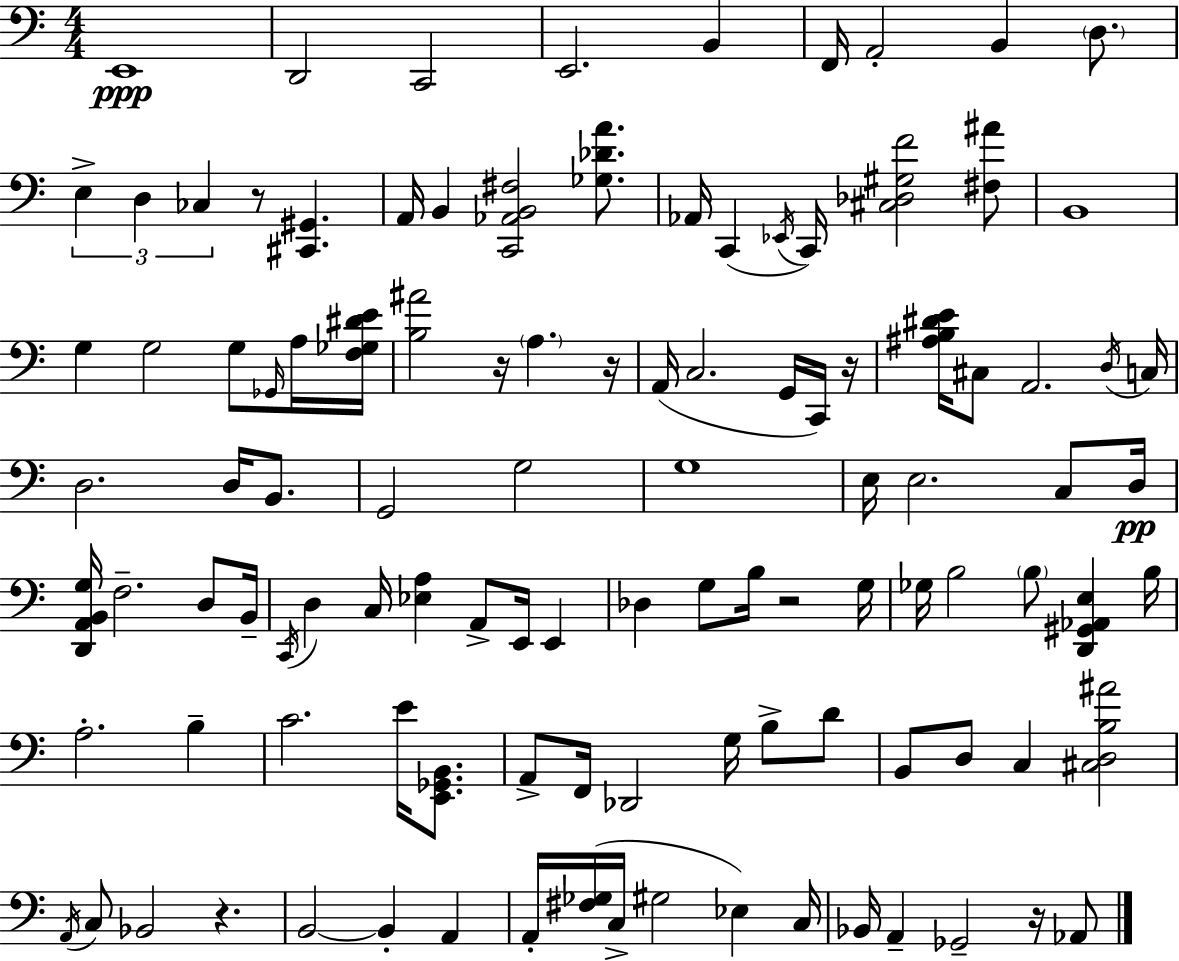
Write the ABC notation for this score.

X:1
T:
M:4/4
L:1/8
K:C clef=bass
!ppp!E,,8 | D,,4 C,,4 | E,,6 B,,2 | F,,/2 .A,,4 B,,2 D,3/2 |
(3!accent!E,2 D,2 _C,2 z [^C,,^G,,]3 | A,,/2 B,,2 [C,,_A,,B,,^F,]4 [_G,_D=A]3/2 | _A,,/2 (C,,2 {/_E,,/2} C,,/2) [^C,_D,^G,F]4 [^F,^A] | B,,8 |
G,2 G,4 G, {_G,,/2} A,/2 [F,_G,^DE]/2 | [B,^A]4 z/2 =A,3 z/2 | (A,,/2 C,6 G,,/2 C,,/2) z/2 | [^A,B,^DE]/2 ^C, =A,,6 {/=D,/2} =C,/2 |
D,6 D,/2 B,,3/2 | G,,4 G,4 | G,8 | E,/2 E,6 C, !pp!D,/2 |
[D,,A,,B,,G,]/2 !tenuto!F,6 D, !tenuto!B,,/2 | {/C,,/2} D,2 C,/2 [_E,A,]2 !accent!A,, =E,,/2 =E,,2 | _D,2 G, B,/2 z4 G,/2 | _G,/2 B,4 B, [D,,^G,,_A,,E,]2 B,/2 |
.A,6 !tenuto!B,2 | C6 E/2 [E,,_G,,B,,]3/2 | !accent!A,, F,,/2 _D,,4 G,/2 !accent!B, =D | B,, D, C,2 [^C,D,B,^A]4 |
{/A,,/2} C, _B,,4 z3 | B,,4- .B,,2 A,,2 | .A,,/2 ([^F,_G,]/2 !accent!C,/2 ^G,4 _E,2) C,/2 | _B,,/2 !tenuto!A,,2 !tenuto!_G,,4 z/2 _A,, |]